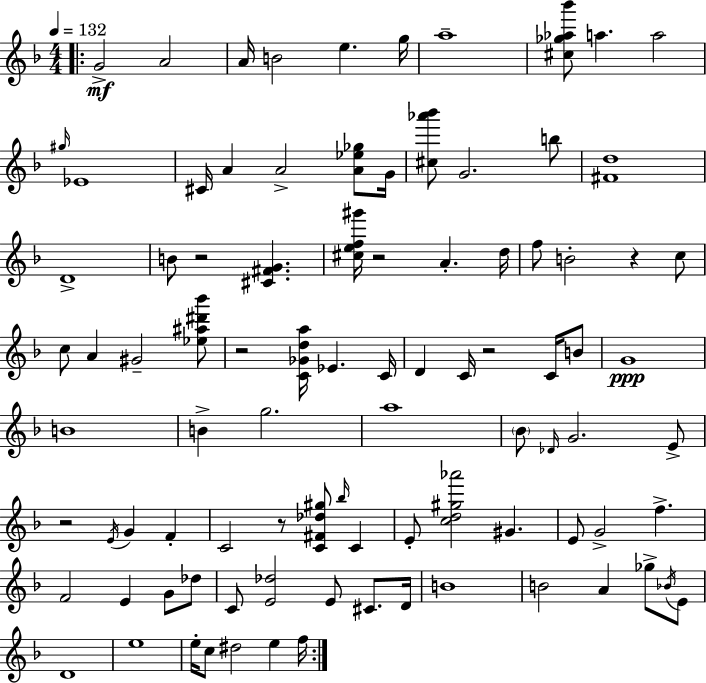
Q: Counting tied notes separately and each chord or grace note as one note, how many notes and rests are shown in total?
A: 92